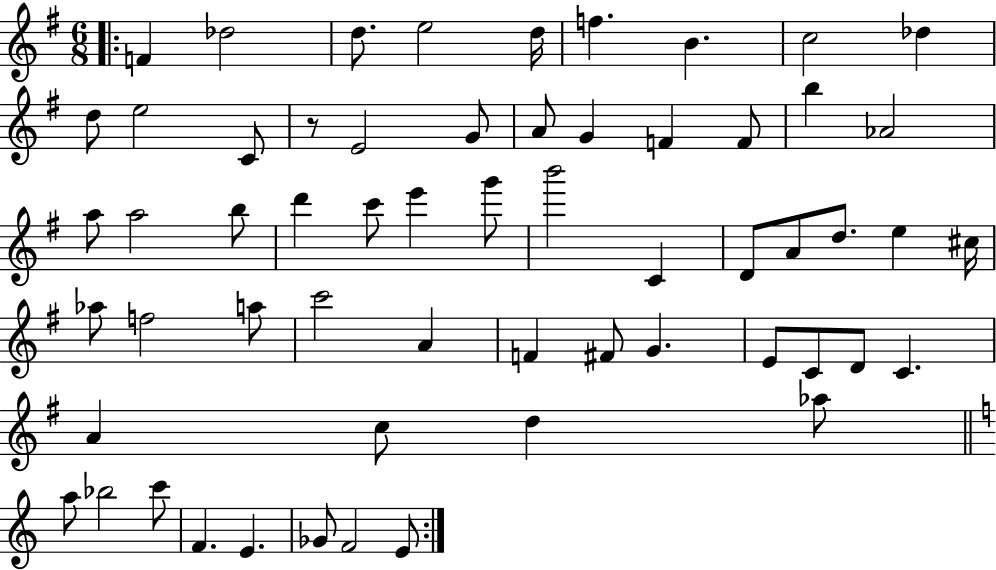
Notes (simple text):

F4/q Db5/h D5/e. E5/h D5/s F5/q. B4/q. C5/h Db5/q D5/e E5/h C4/e R/e E4/h G4/e A4/e G4/q F4/q F4/e B5/q Ab4/h A5/e A5/h B5/e D6/q C6/e E6/q G6/e B6/h C4/q D4/e A4/e D5/e. E5/q C#5/s Ab5/e F5/h A5/e C6/h A4/q F4/q F#4/e G4/q. E4/e C4/e D4/e C4/q. A4/q C5/e D5/q Ab5/e A5/e Bb5/h C6/e F4/q. E4/q. Gb4/e F4/h E4/e